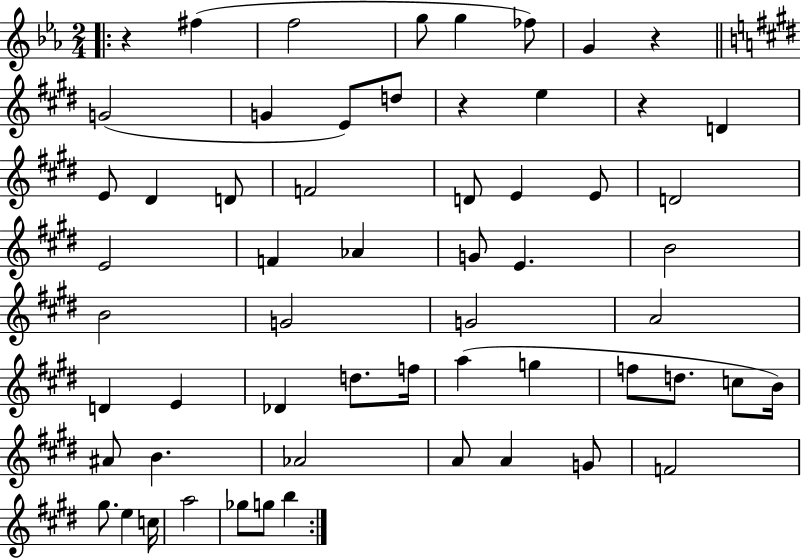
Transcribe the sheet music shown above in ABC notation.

X:1
T:
M:2/4
L:1/8
K:Eb
|: z2 (^f2 | f4 | g g2 _f) | G2 z2 ||
K:E
(=G4 | =G2 E) =d | z2 e2 | z2 =D2 |
E D2 =D | =F4 | =D E2 E | =D4 |
E4 | =F2 _A2 | =G E3 | B4 |
B4 | =G4 | =G4 | A4 |
=D2 E2 | _D2 =d3/2 =f/2 | (a2 =g2 | =f =d3/2 =c B/2) |
^A B3 | _A4 | A A2 =G | =F4 |
g3/2 e2 =c/2 | a4 | _g =g b2 :|